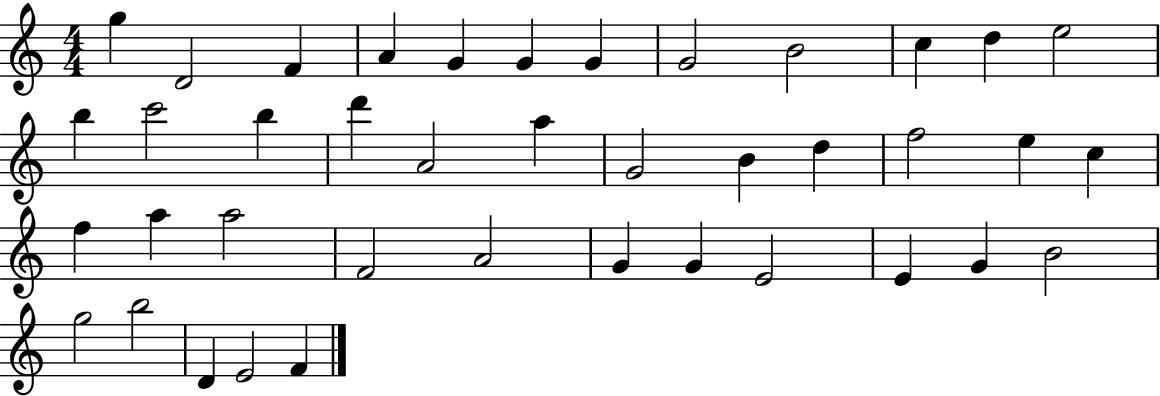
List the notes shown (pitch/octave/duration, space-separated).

G5/q D4/h F4/q A4/q G4/q G4/q G4/q G4/h B4/h C5/q D5/q E5/h B5/q C6/h B5/q D6/q A4/h A5/q G4/h B4/q D5/q F5/h E5/q C5/q F5/q A5/q A5/h F4/h A4/h G4/q G4/q E4/h E4/q G4/q B4/h G5/h B5/h D4/q E4/h F4/q